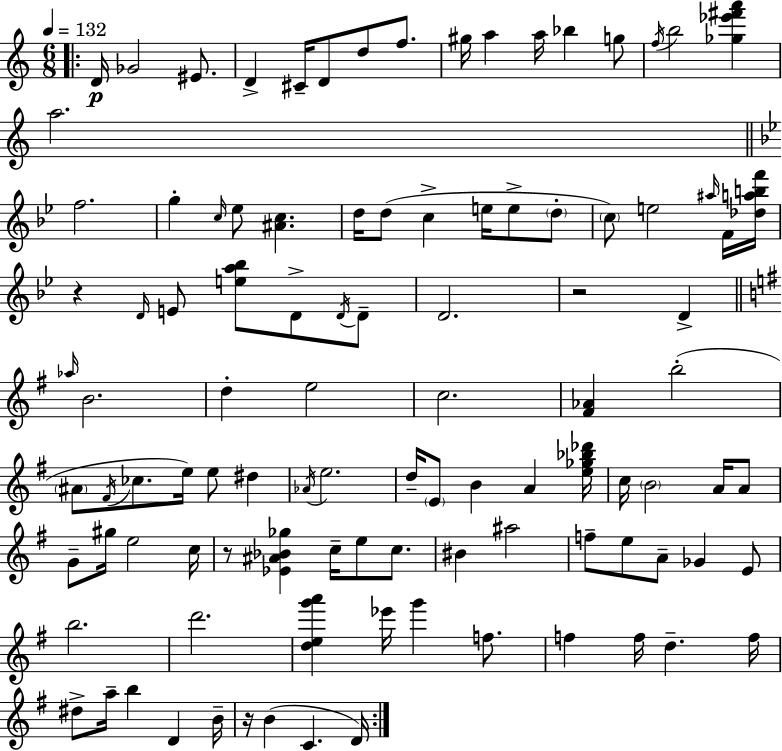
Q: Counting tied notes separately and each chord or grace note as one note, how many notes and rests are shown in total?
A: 102